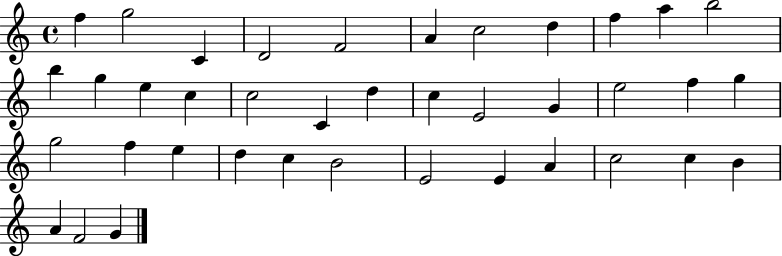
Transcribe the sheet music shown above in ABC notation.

X:1
T:
M:C
L:1/8
K:C
f2 g4 C2 | D4 F4 | A2 c4 d2 | f2 a2 b4 |
b2 g2 e2 c2 | c4 C2 d2 | c2 E4 G2 | e4 f2 g2 |
g4 f2 e2 | d2 c2 B4 | E4 E2 A2 | c4 c2 B2 |
A2 F4 G2 |]